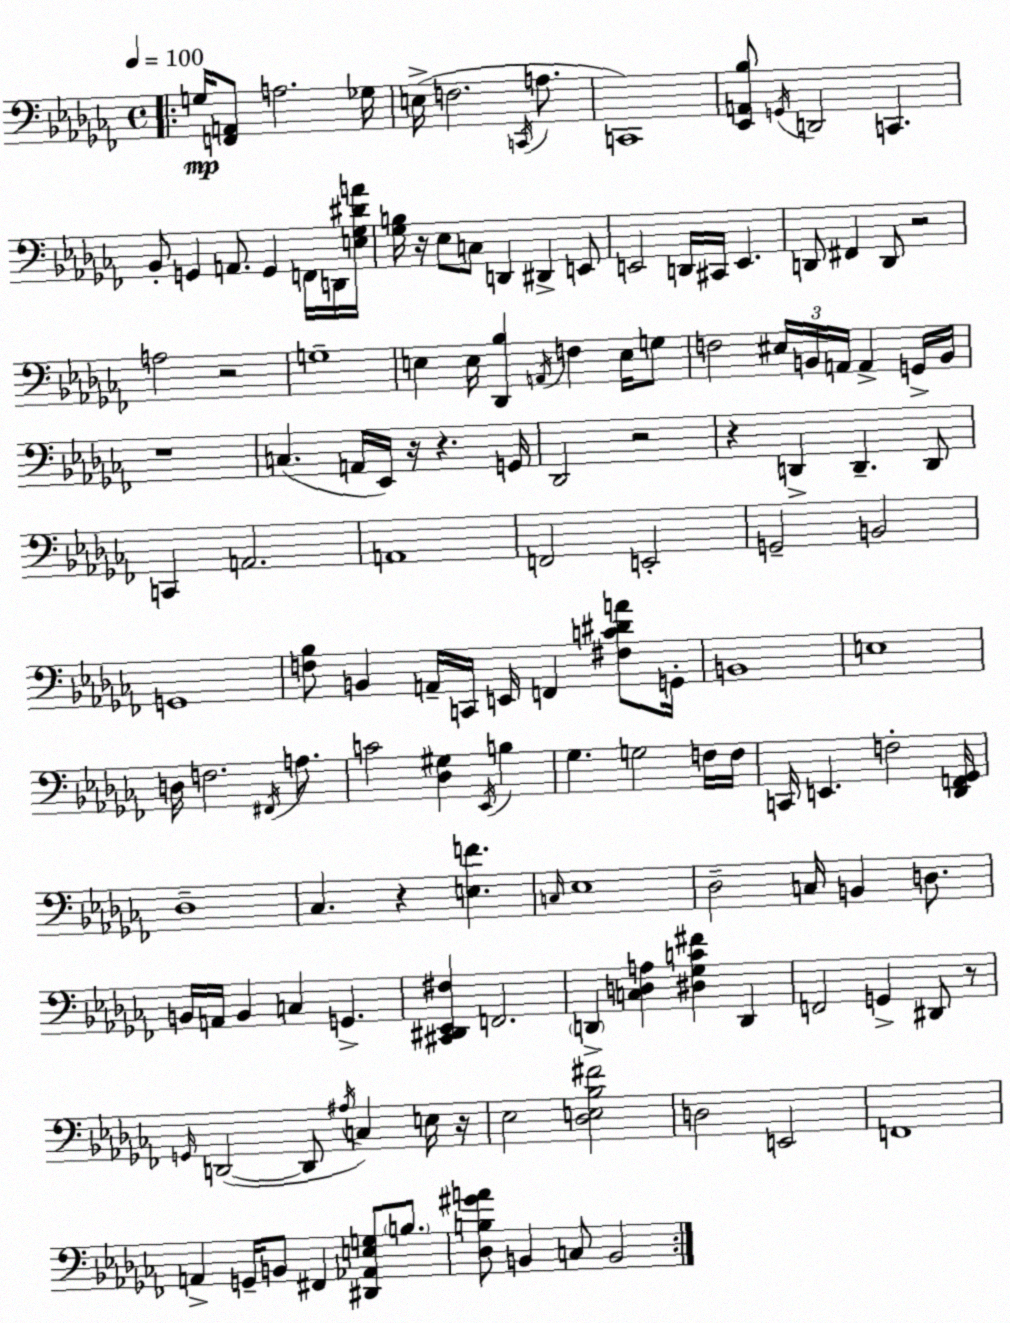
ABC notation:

X:1
T:
M:C
L:1/8
Q:1/4=100
K:Abm clef=bass
|: !mp!=G,/2 [=F,,=A,,] =A,6 _G,/2 | (!accent!=E,/2 =F,6 {/=C,,/2} =A,3/2 | =C,,8) | [E,,=A,,B,] {/=G,,/2} =D,,4 =C,,3 |
.B,, =G,,2 =A,,3/2 =G,,2 =F,,/2 =D,,/2 [=E,_G,^D=A]/2 | [G,=B,]/2 z/2 E, =C, =D,,2 !accent!^D,,2 =E,, | =E,,4 =D,,/2 ^C,,/2 =E,,3 | =D,, ^F,,2 =D,, z4 |
=A,4 z4 | !tenuto!=G,8 | =E,2 =E,/2 [D,,B,]2 {/=A,,/2} =F,2 =E,/2 =G, | =F,4 (3^E,/2 =B,,/2 =A,,/2 !accent!=A,,2 !accent!=G,,/2 =B,,/2 |
z8 | (=C,3 =A,,/2 E,,/2) z/2 z3 =G,,/2 | D,,4 z4 | z2 !accent!=D,,2 !tenuto!=D,,3 =D,, |
=C,,2 =A,,6 | =A,,8 | =F,,4 .=E,,4 | !tenuto!=G,,4 =B,,4 |
=G,,8 | [=F,B,] =B,,2 !tenuto!=A,,/2 =C,,/2 =E,,/2 =F,,2 [^F,=C^D=A] .=G,,/2 | =B,,8 | =E,8 |
=D,/2 =F,6 {/^F,,/2} =A,3/2 | =C4 [D,^G,]2 {/E,,/2} =B,2 | G,3 =G,4 =F,/2 =F,/2 | =C,,/2 =E,,3 .=F,4 [D,,=F,,G,,]/2 |
!tenuto!D,8 | C,3 z2 [=E,=F]3 | {=C,/2} E,8 | !tenuto!D,4 =C,/2 =B,,2 =D,3/2 |
=B,,/2 =A,,/2 =B,,2 =C,2 !accent!=G,,3 | [^C,,^D,,E,,^F,]2 =F,,6 | !accent!=D,,2 [=C,=D,=A,]2 [^D,G,=C^F]2 =D,,2 | =F,,4 !accent!=G,,2 ^D,, z |
{=G,,/2} (=D,,4- =D,, {/^A,/2} =C,2) =E,/2 z/2 | E,4 [D,=E,B,^F]4 | =D,4 =E,,4 | =F,,8 |
!accent!=A,,2 !tenuto!=G,,/2 =B,, ^F,,2 [^D,,_A,,=E,=G,] =B,3/2 | [D,=B,^G=A] =B,,2 =C, =B,,4 :|